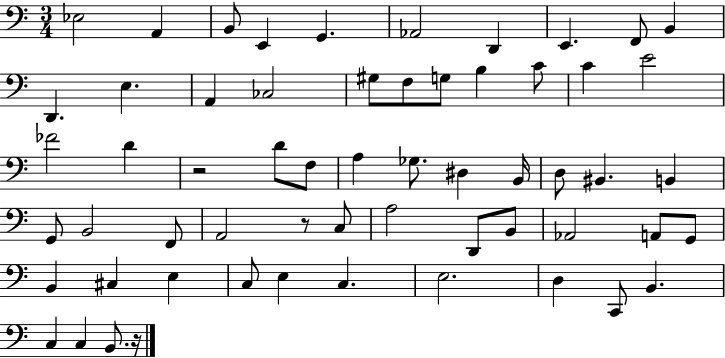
{
  \clef bass
  \numericTimeSignature
  \time 3/4
  \key c \major
  ees2 a,4 | b,8 e,4 g,4. | aes,2 d,4 | e,4. f,8 b,4 | \break d,4. e4. | a,4 ces2 | gis8 f8 g8 b4 c'8 | c'4 e'2 | \break fes'2 d'4 | r2 d'8 f8 | a4 ges8. dis4 b,16 | d8 bis,4. b,4 | \break g,8 b,2 f,8 | a,2 r8 c8 | a2 d,8 b,8 | aes,2 a,8 g,8 | \break b,4 cis4 e4 | c8 e4 c4. | e2. | d4 c,8 b,4. | \break c4 c4 b,8. r16 | \bar "|."
}